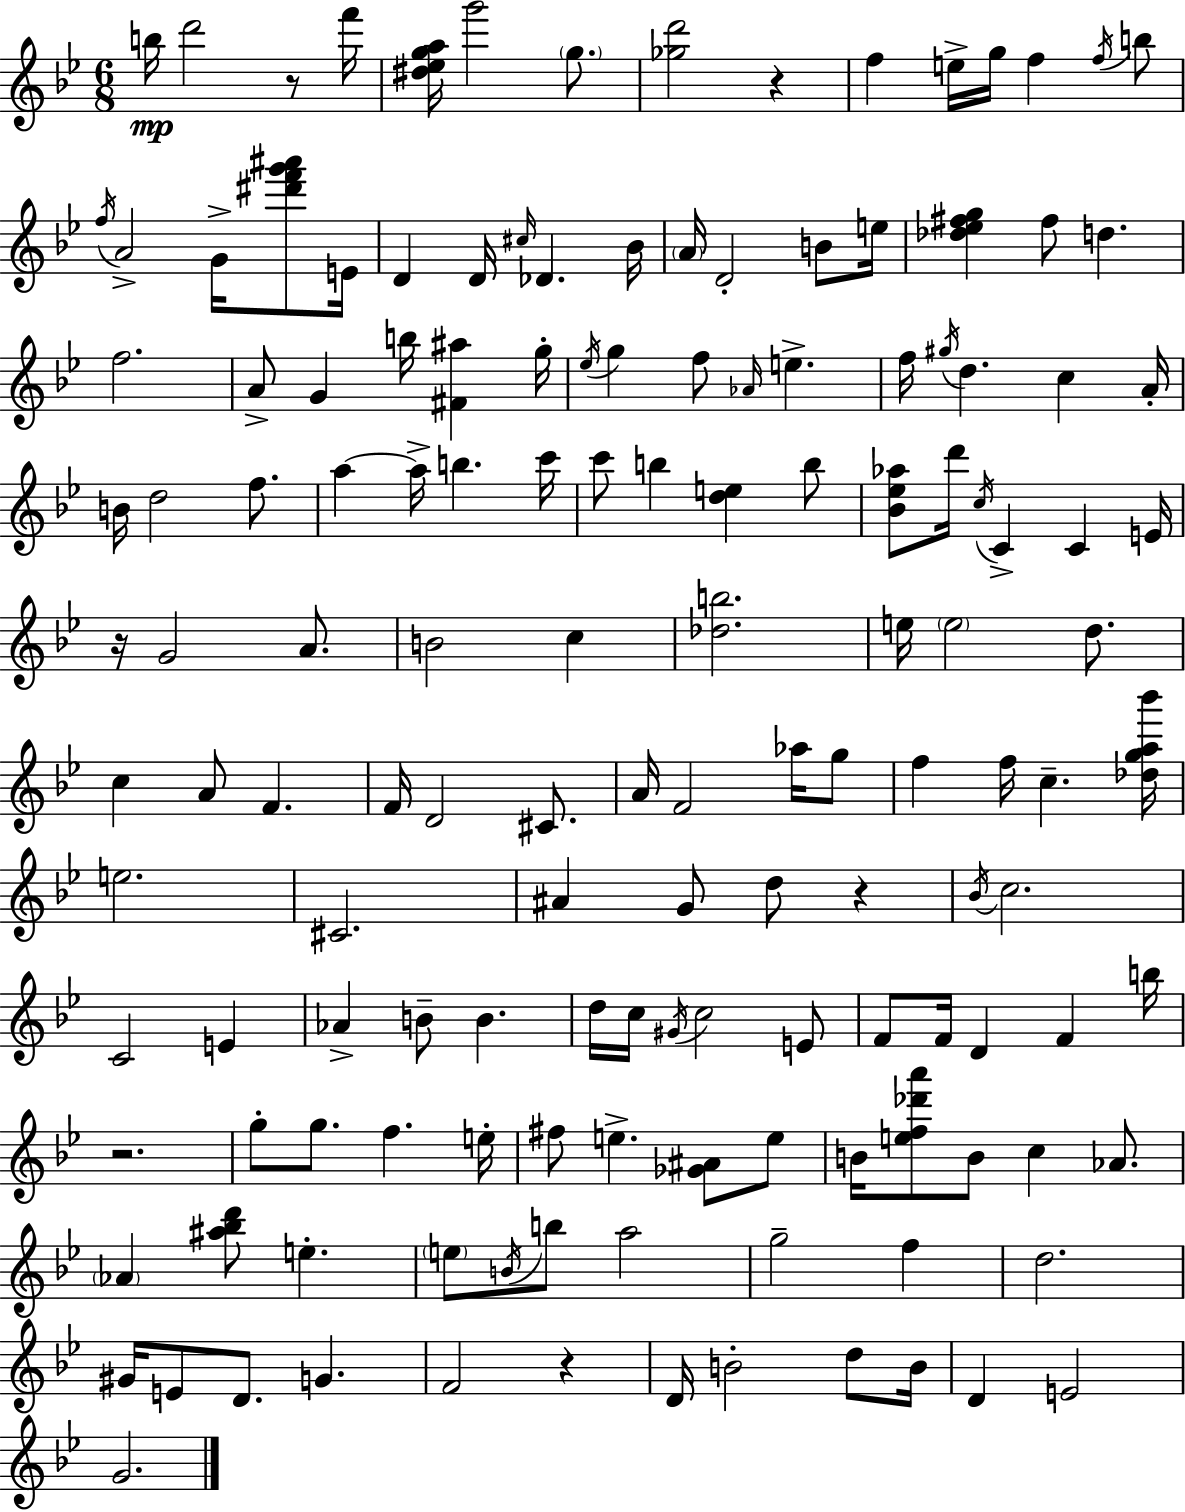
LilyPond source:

{
  \clef treble
  \numericTimeSignature
  \time 6/8
  \key bes \major
  b''16\mp d'''2 r8 f'''16 | <dis'' ees'' g'' a''>16 g'''2 \parenthesize g''8. | <ges'' d'''>2 r4 | f''4 e''16-> g''16 f''4 \acciaccatura { f''16 } b''8 | \break \acciaccatura { f''16 } a'2-> g'16-> <dis''' f''' g''' ais'''>8 e'16 | d'4 d'16 \grace { cis''16 } des'4. bes'16 | \parenthesize a'16 d'2-. b'8 e''16 | <des'' ees'' fis'' g''>4 fis''8 d''4. | \break f''2. | a'8-> g'4 b''16 <fis' ais''>4 g''16-. | \acciaccatura { ees''16 } g''4 f''8 \grace { aes'16 } e''4.-> | f''16 \acciaccatura { gis''16 } d''4. c''4 a'16-. | \break b'16 d''2 f''8. | a''4~ a''16-> b''4. c'''16 | c'''8 b''4 <d'' e''>4 b''8 | <bes' ees'' aes''>8 d'''16 \acciaccatura { c''16 } c'4-> c'4 e'16 | \break r16 g'2 a'8. | b'2 c''4 | <des'' b''>2. | e''16 \parenthesize e''2 d''8. | \break c''4 a'8 f'4. | f'16 d'2 cis'8. | a'16 f'2 aes''16 g''8 | f''4 f''16 c''4.-- <des'' g'' a'' bes'''>16 | \break e''2. | cis'2. | ais'4 g'8 d''8 r4 | \acciaccatura { bes'16 } c''2. | \break c'2 e'4 | aes'4-> b'8-- b'4. | d''16 c''16 \acciaccatura { gis'16 } c''2 e'8 | f'8 f'16 d'4 f'4 b''16 | \break r2. | g''8-. g''8. f''4. e''16-. | fis''8 e''4.-> <ges' ais'>8 e''8 | b'16 <e'' f'' des''' a'''>8 b'8 c''4 aes'8. | \break \parenthesize aes'4 <ais'' bes'' d'''>8 e''4.-. | \parenthesize e''8 \acciaccatura { b'16 } b''8 a''2 | g''2-- f''4 | d''2. | \break gis'16 e'8 d'8. g'4. | f'2 r4 | d'16 b'2-. d''8 b'16 | d'4 e'2 | \break g'2. | \bar "|."
}